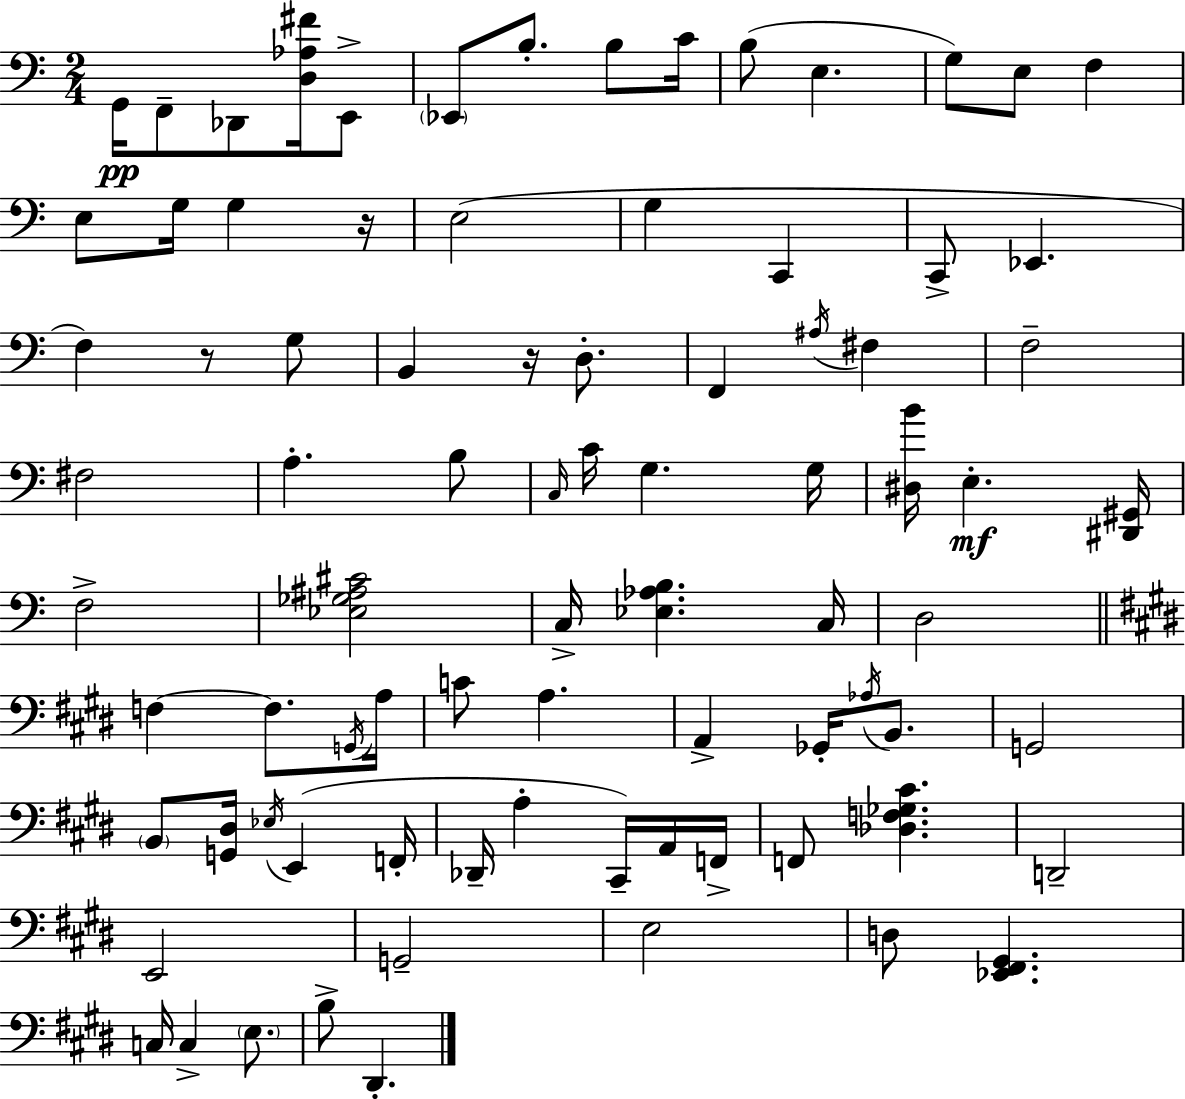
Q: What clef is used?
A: bass